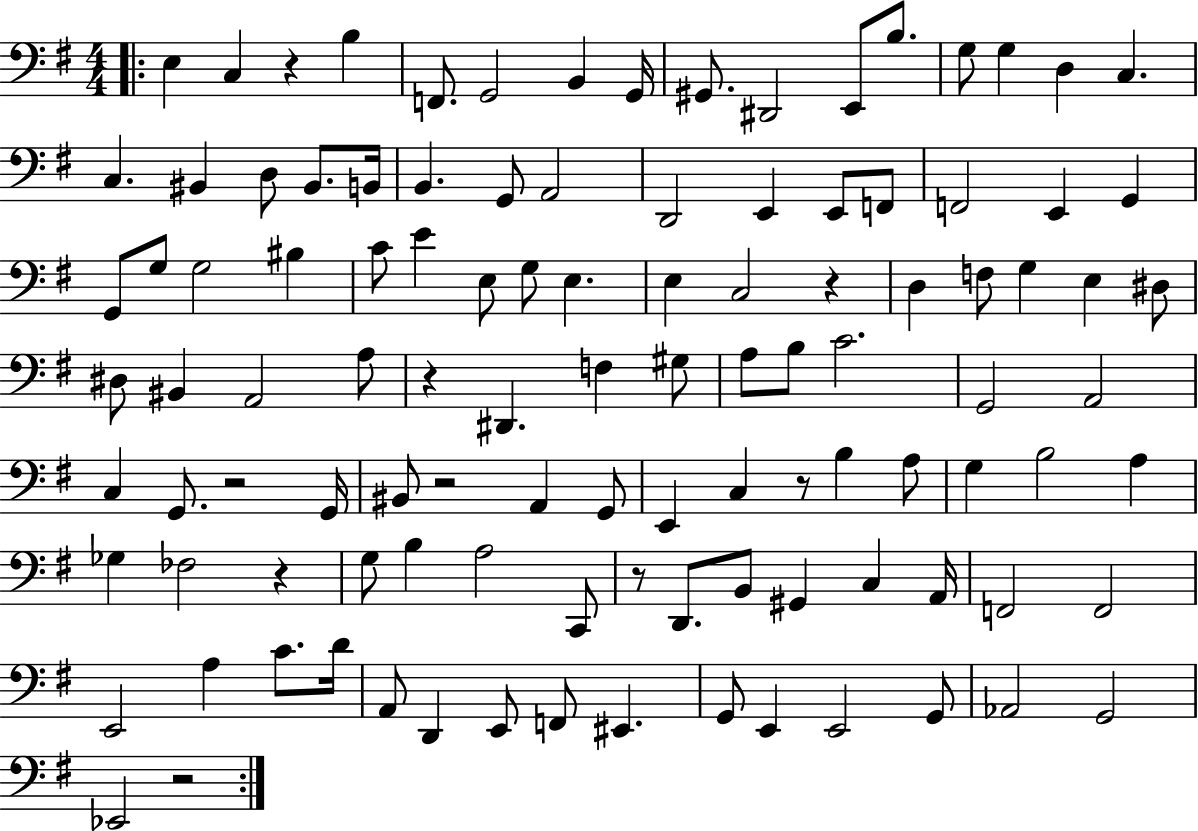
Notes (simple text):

E3/q C3/q R/q B3/q F2/e. G2/h B2/q G2/s G#2/e. D#2/h E2/e B3/e. G3/e G3/q D3/q C3/q. C3/q. B#2/q D3/e B#2/e. B2/s B2/q. G2/e A2/h D2/h E2/q E2/e F2/e F2/h E2/q G2/q G2/e G3/e G3/h B#3/q C4/e E4/q E3/e G3/e E3/q. E3/q C3/h R/q D3/q F3/e G3/q E3/q D#3/e D#3/e B#2/q A2/h A3/e R/q D#2/q. F3/q G#3/e A3/e B3/e C4/h. G2/h A2/h C3/q G2/e. R/h G2/s B#2/e R/h A2/q G2/e E2/q C3/q R/e B3/q A3/e G3/q B3/h A3/q Gb3/q Fb3/h R/q G3/e B3/q A3/h C2/e R/e D2/e. B2/e G#2/q C3/q A2/s F2/h F2/h E2/h A3/q C4/e. D4/s A2/e D2/q E2/e F2/e E#2/q. G2/e E2/q E2/h G2/e Ab2/h G2/h Eb2/h R/h